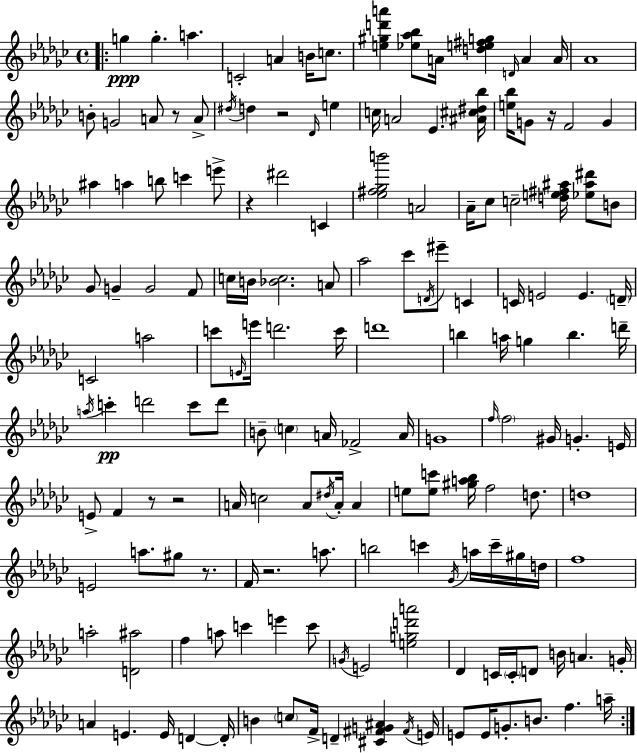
G5/q G5/q. A5/q. C4/h A4/q B4/s C5/e. [E5,G#5,D6,A6]/q [Eb5,Ab5,Bb5]/e A4/s [D5,E5,F#5,G5]/q {D4/s} A4/q A4/s Ab4/w B4/e G4/h A4/e R/e A4/e {D#5/s} D5/q R/h {Db4/s} E5/q C5/s A4/h Eb4/q. [A#4,C#5,D#5,Bb5]/s [E5,Bb5]/s G4/e R/s F4/h G4/q A#5/q A5/q B5/e C6/q E6/e R/q D#6/h C4/q [Eb5,F#5,Gb5,B6]/h A4/h Ab4/s Cb5/e C5/h [D5,E5,F#5,A#5]/s [Eb5,A#5,D#6]/e B4/e Gb4/e G4/q G4/h F4/e C5/s B4/s [Bb4,C5]/h. A4/e Ab5/h Cb6/e {D4/s} E#6/e C4/q C4/s E4/h E4/q. D4/s C4/h A5/h C6/e {E4/s} E6/s D6/h. C6/s D6/w B5/q A5/s G5/q B5/q. D6/s {A5/s} C6/q D6/h C6/e D6/e B4/e C5/q A4/s Fb4/h A4/s G4/w {F5/s} F5/h G#4/s G4/q. E4/s E4/e F4/q R/e R/h A4/s C5/h A4/e {D#5/s} A4/s A4/q E5/e [E5,C6]/e [G#5,A5,Bb5]/s F5/h D5/e. D5/w E4/h A5/e. G#5/e R/e. F4/s R/h. A5/e. B5/h C6/q {Gb4/s} A5/s C6/s G#5/s D5/s F5/w A5/h [D4,A#5]/h F5/q A5/e C6/q E6/q C6/e {G4/s} E4/h [E5,G5,D6,A6]/h Db4/q C4/s C4/s D4/e B4/s A4/q. G4/s A4/q E4/q. E4/s D4/q D4/s B4/q C5/e F4/s D4/q [C#4,F#4,G4,A#4]/q {F#4/s} E4/s E4/e E4/s G4/e. B4/e. F5/q. A5/s